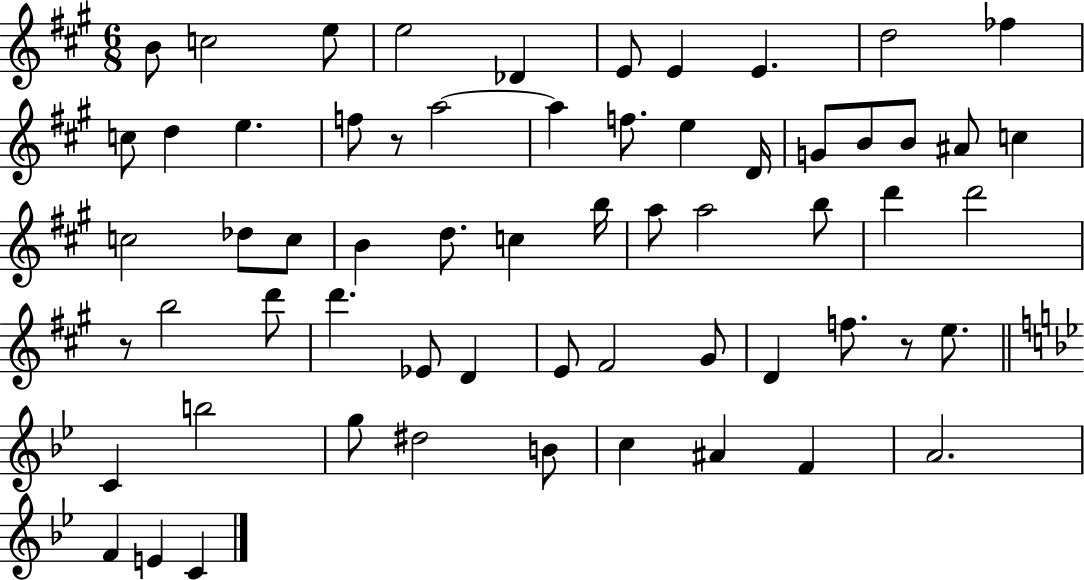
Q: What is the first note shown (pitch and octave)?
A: B4